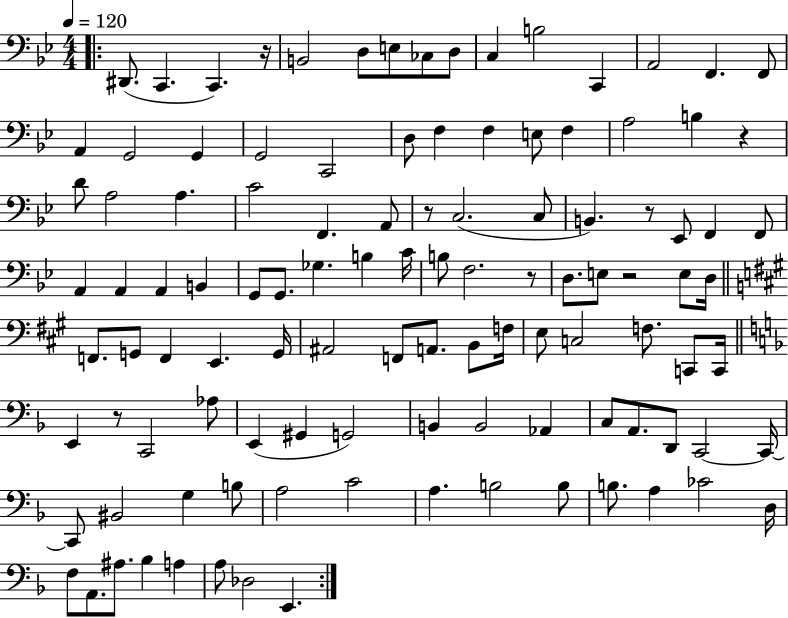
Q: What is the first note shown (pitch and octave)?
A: D#2